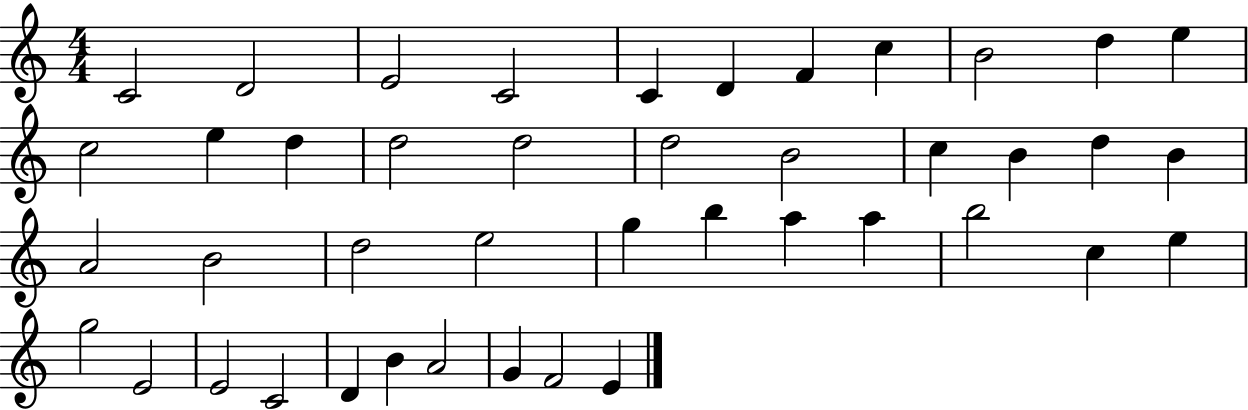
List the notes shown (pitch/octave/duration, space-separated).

C4/h D4/h E4/h C4/h C4/q D4/q F4/q C5/q B4/h D5/q E5/q C5/h E5/q D5/q D5/h D5/h D5/h B4/h C5/q B4/q D5/q B4/q A4/h B4/h D5/h E5/h G5/q B5/q A5/q A5/q B5/h C5/q E5/q G5/h E4/h E4/h C4/h D4/q B4/q A4/h G4/q F4/h E4/q